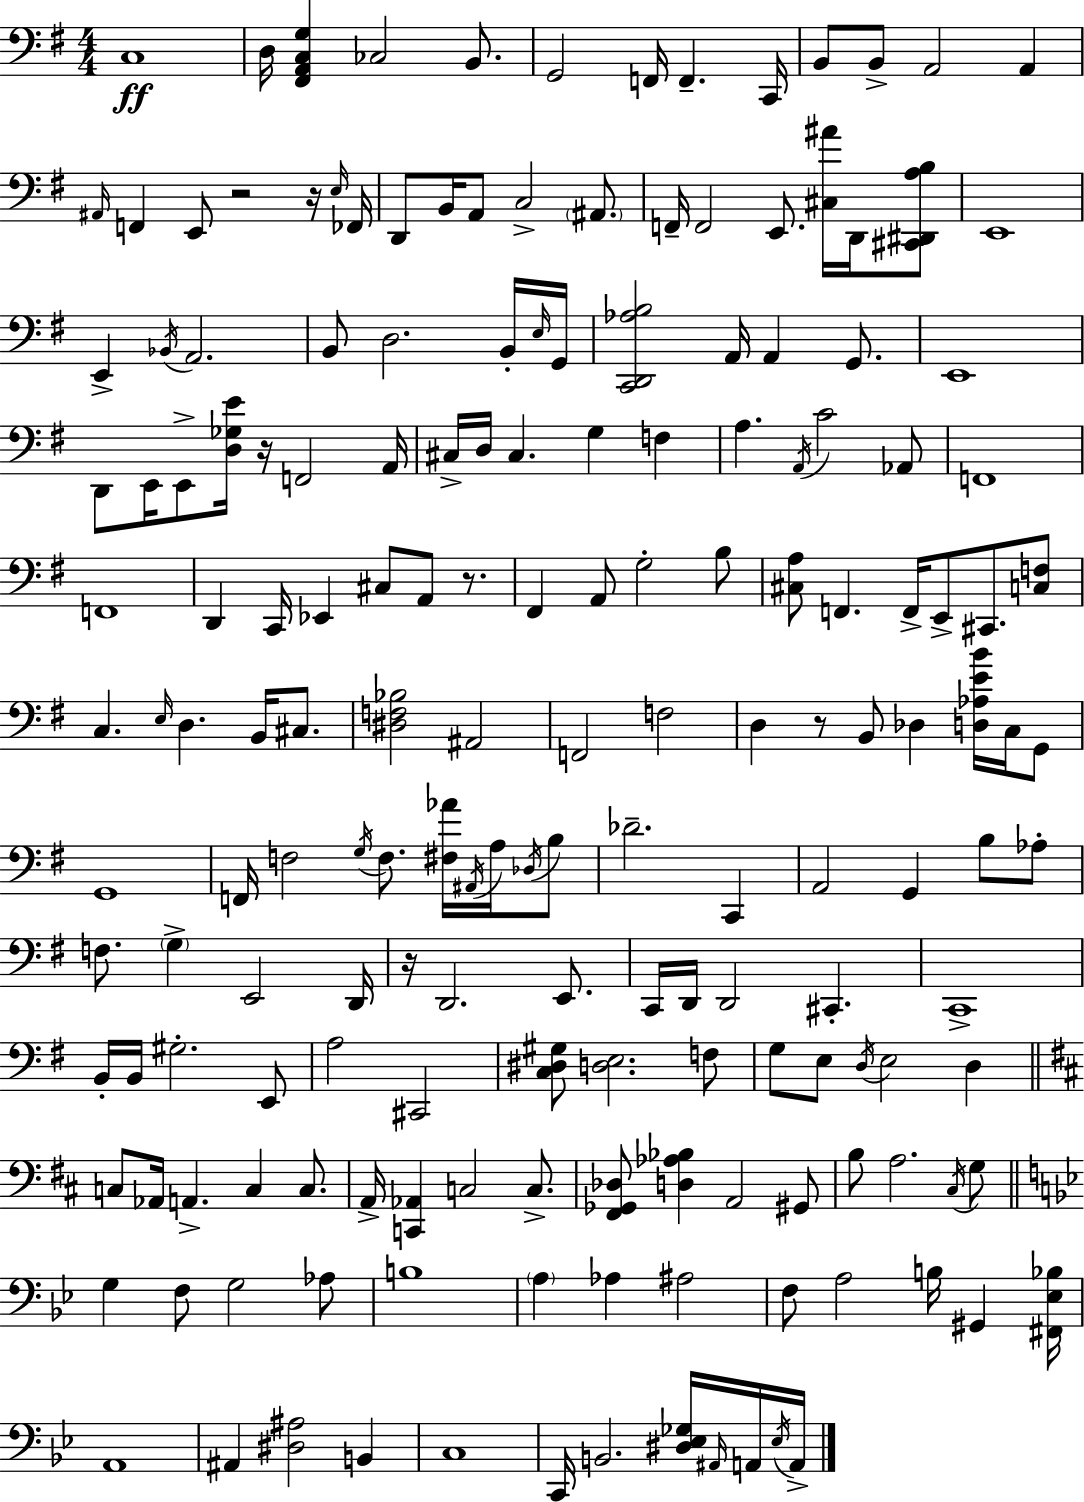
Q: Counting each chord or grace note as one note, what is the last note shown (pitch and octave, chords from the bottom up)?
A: A2